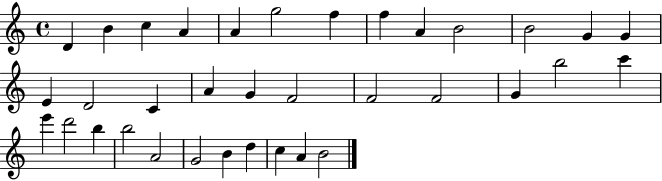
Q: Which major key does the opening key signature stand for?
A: C major